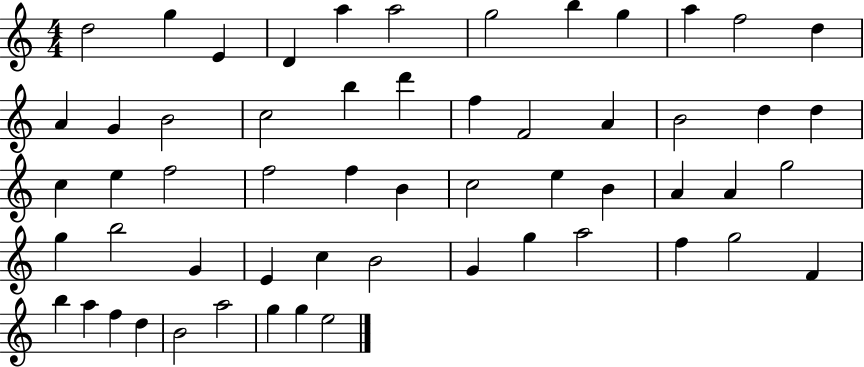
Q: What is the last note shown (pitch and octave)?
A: E5